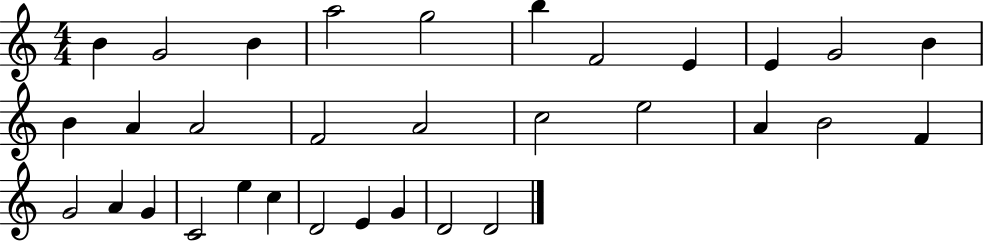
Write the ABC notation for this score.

X:1
T:
M:4/4
L:1/8
K:C
B2 G4 B2 | a4 g4 | b2 F4 E2 | E2 G4 B2 |
B2 A2 A4 | F4 A4 | c4 e4 | A2 B4 F2 |
G4 A2 G2 | C4 e2 c2 | D4 E2 G2 | D4 D4 |]